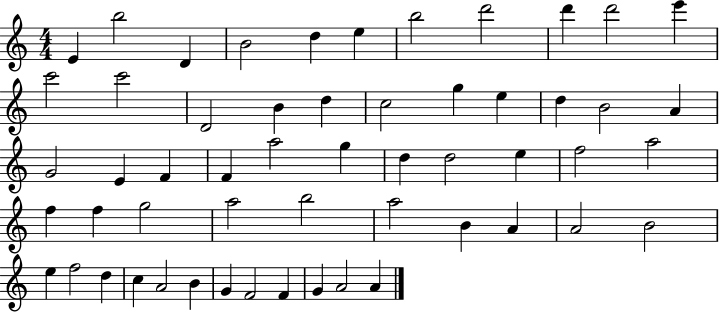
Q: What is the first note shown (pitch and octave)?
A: E4